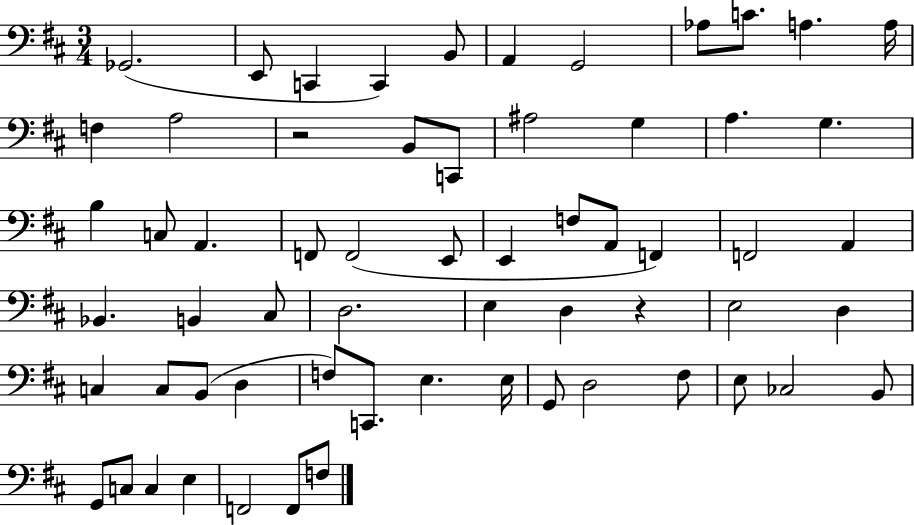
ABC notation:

X:1
T:
M:3/4
L:1/8
K:D clef=bass
(_G,,6 | E,, =C,,2 =C,,2) B,, | A,,2 G,,4 | _A, =C3/2 =A,3 =A,/2 |
=F,2 A,4 | z4 B,, =C,, | ^A,4 G,2 | A,3 G,3 |
B,2 =C, A,,3 | =F,, (=F,,4 E,, | E,,2 =F, A,, =F,,2) | =F,,4 A,,2 |
_B,,3 =B,,2 C, | D,6 | E,2 D,2 z2 | E,4 D,2 |
=C,2 =C, (B,, D,2 | =F,) =C,,3/2 E,3 E,/2 | G,, D,4 F, | E, _C,4 B,, |
G,, =C, =C,2 E,2 | =F,,4 =F,, =F, |]